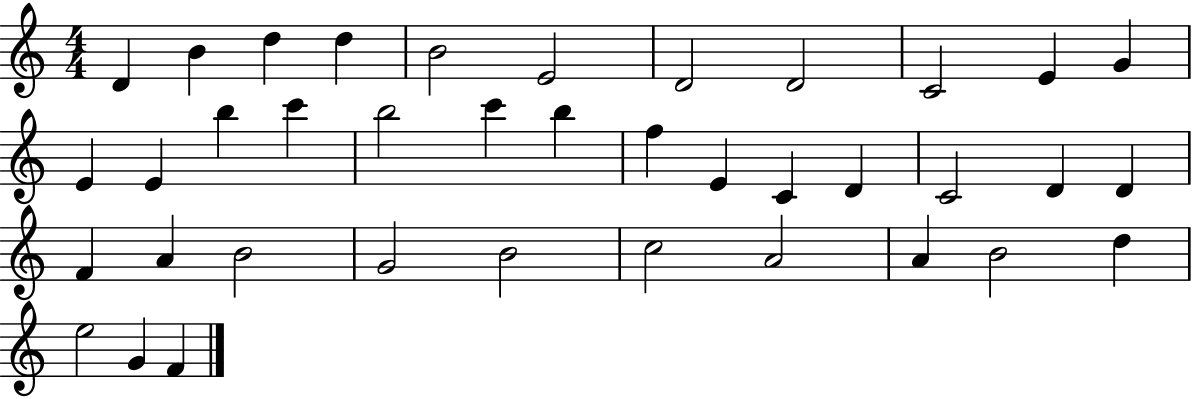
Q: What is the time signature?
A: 4/4